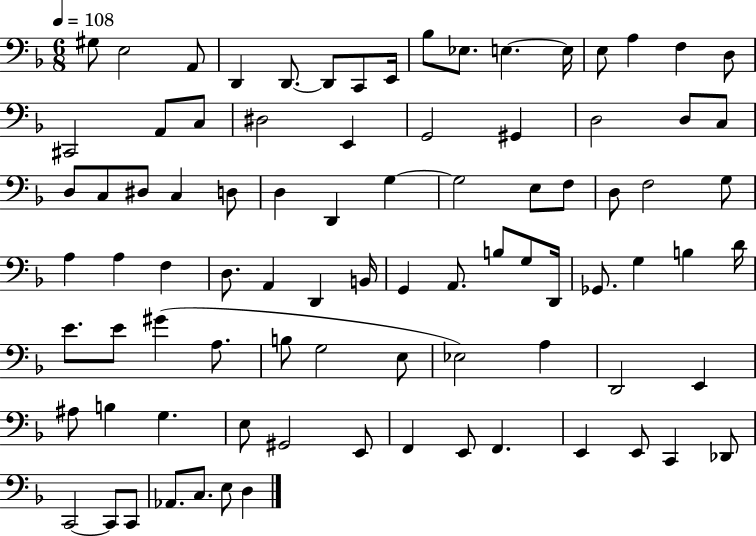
{
  \clef bass
  \numericTimeSignature
  \time 6/8
  \key f \major
  \tempo 4 = 108
  gis8 e2 a,8 | d,4 d,8.~ d,8 c,8 e,16 | bes8 ees8. e4.~ e16 | e8 a4 f4 d8 | \break cis,2 a,8 c8 | dis2 e,4 | g,2 gis,4 | d2 d8 c8 | \break d8 c8 dis8 c4 d8 | d4 d,4 g4~ | g2 e8 f8 | d8 f2 g8 | \break a4 a4 f4 | d8. a,4 d,4 b,16 | g,4 a,8. b8 g8 d,16 | ges,8. g4 b4 d'16 | \break e'8. e'8 gis'4( a8. | b8 g2 e8 | ees2) a4 | d,2 e,4 | \break ais8 b4 g4. | e8 gis,2 e,8 | f,4 e,8 f,4. | e,4 e,8 c,4 des,8 | \break c,2~ c,8 c,8 | aes,8. c8. e8 d4 | \bar "|."
}